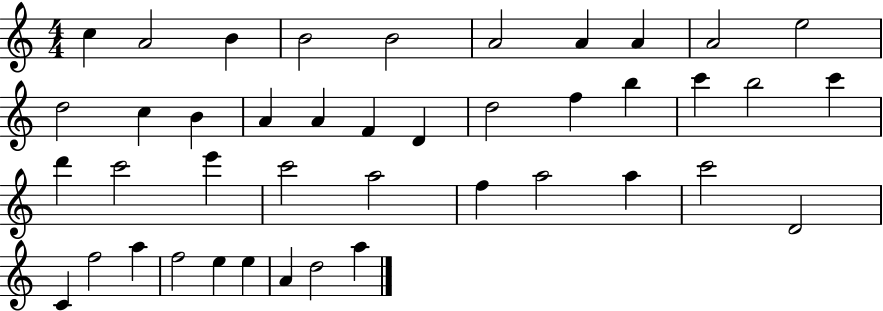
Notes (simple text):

C5/q A4/h B4/q B4/h B4/h A4/h A4/q A4/q A4/h E5/h D5/h C5/q B4/q A4/q A4/q F4/q D4/q D5/h F5/q B5/q C6/q B5/h C6/q D6/q C6/h E6/q C6/h A5/h F5/q A5/h A5/q C6/h D4/h C4/q F5/h A5/q F5/h E5/q E5/q A4/q D5/h A5/q